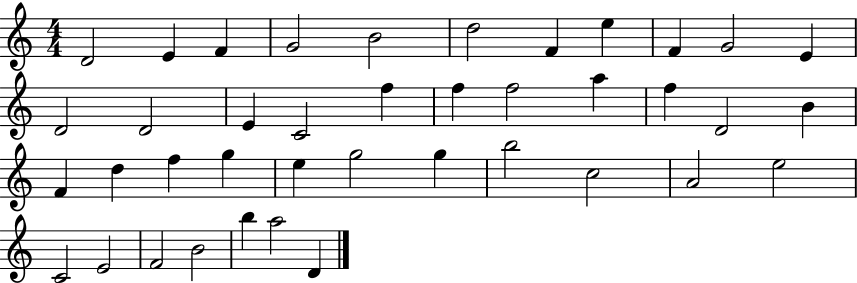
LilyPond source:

{
  \clef treble
  \numericTimeSignature
  \time 4/4
  \key c \major
  d'2 e'4 f'4 | g'2 b'2 | d''2 f'4 e''4 | f'4 g'2 e'4 | \break d'2 d'2 | e'4 c'2 f''4 | f''4 f''2 a''4 | f''4 d'2 b'4 | \break f'4 d''4 f''4 g''4 | e''4 g''2 g''4 | b''2 c''2 | a'2 e''2 | \break c'2 e'2 | f'2 b'2 | b''4 a''2 d'4 | \bar "|."
}